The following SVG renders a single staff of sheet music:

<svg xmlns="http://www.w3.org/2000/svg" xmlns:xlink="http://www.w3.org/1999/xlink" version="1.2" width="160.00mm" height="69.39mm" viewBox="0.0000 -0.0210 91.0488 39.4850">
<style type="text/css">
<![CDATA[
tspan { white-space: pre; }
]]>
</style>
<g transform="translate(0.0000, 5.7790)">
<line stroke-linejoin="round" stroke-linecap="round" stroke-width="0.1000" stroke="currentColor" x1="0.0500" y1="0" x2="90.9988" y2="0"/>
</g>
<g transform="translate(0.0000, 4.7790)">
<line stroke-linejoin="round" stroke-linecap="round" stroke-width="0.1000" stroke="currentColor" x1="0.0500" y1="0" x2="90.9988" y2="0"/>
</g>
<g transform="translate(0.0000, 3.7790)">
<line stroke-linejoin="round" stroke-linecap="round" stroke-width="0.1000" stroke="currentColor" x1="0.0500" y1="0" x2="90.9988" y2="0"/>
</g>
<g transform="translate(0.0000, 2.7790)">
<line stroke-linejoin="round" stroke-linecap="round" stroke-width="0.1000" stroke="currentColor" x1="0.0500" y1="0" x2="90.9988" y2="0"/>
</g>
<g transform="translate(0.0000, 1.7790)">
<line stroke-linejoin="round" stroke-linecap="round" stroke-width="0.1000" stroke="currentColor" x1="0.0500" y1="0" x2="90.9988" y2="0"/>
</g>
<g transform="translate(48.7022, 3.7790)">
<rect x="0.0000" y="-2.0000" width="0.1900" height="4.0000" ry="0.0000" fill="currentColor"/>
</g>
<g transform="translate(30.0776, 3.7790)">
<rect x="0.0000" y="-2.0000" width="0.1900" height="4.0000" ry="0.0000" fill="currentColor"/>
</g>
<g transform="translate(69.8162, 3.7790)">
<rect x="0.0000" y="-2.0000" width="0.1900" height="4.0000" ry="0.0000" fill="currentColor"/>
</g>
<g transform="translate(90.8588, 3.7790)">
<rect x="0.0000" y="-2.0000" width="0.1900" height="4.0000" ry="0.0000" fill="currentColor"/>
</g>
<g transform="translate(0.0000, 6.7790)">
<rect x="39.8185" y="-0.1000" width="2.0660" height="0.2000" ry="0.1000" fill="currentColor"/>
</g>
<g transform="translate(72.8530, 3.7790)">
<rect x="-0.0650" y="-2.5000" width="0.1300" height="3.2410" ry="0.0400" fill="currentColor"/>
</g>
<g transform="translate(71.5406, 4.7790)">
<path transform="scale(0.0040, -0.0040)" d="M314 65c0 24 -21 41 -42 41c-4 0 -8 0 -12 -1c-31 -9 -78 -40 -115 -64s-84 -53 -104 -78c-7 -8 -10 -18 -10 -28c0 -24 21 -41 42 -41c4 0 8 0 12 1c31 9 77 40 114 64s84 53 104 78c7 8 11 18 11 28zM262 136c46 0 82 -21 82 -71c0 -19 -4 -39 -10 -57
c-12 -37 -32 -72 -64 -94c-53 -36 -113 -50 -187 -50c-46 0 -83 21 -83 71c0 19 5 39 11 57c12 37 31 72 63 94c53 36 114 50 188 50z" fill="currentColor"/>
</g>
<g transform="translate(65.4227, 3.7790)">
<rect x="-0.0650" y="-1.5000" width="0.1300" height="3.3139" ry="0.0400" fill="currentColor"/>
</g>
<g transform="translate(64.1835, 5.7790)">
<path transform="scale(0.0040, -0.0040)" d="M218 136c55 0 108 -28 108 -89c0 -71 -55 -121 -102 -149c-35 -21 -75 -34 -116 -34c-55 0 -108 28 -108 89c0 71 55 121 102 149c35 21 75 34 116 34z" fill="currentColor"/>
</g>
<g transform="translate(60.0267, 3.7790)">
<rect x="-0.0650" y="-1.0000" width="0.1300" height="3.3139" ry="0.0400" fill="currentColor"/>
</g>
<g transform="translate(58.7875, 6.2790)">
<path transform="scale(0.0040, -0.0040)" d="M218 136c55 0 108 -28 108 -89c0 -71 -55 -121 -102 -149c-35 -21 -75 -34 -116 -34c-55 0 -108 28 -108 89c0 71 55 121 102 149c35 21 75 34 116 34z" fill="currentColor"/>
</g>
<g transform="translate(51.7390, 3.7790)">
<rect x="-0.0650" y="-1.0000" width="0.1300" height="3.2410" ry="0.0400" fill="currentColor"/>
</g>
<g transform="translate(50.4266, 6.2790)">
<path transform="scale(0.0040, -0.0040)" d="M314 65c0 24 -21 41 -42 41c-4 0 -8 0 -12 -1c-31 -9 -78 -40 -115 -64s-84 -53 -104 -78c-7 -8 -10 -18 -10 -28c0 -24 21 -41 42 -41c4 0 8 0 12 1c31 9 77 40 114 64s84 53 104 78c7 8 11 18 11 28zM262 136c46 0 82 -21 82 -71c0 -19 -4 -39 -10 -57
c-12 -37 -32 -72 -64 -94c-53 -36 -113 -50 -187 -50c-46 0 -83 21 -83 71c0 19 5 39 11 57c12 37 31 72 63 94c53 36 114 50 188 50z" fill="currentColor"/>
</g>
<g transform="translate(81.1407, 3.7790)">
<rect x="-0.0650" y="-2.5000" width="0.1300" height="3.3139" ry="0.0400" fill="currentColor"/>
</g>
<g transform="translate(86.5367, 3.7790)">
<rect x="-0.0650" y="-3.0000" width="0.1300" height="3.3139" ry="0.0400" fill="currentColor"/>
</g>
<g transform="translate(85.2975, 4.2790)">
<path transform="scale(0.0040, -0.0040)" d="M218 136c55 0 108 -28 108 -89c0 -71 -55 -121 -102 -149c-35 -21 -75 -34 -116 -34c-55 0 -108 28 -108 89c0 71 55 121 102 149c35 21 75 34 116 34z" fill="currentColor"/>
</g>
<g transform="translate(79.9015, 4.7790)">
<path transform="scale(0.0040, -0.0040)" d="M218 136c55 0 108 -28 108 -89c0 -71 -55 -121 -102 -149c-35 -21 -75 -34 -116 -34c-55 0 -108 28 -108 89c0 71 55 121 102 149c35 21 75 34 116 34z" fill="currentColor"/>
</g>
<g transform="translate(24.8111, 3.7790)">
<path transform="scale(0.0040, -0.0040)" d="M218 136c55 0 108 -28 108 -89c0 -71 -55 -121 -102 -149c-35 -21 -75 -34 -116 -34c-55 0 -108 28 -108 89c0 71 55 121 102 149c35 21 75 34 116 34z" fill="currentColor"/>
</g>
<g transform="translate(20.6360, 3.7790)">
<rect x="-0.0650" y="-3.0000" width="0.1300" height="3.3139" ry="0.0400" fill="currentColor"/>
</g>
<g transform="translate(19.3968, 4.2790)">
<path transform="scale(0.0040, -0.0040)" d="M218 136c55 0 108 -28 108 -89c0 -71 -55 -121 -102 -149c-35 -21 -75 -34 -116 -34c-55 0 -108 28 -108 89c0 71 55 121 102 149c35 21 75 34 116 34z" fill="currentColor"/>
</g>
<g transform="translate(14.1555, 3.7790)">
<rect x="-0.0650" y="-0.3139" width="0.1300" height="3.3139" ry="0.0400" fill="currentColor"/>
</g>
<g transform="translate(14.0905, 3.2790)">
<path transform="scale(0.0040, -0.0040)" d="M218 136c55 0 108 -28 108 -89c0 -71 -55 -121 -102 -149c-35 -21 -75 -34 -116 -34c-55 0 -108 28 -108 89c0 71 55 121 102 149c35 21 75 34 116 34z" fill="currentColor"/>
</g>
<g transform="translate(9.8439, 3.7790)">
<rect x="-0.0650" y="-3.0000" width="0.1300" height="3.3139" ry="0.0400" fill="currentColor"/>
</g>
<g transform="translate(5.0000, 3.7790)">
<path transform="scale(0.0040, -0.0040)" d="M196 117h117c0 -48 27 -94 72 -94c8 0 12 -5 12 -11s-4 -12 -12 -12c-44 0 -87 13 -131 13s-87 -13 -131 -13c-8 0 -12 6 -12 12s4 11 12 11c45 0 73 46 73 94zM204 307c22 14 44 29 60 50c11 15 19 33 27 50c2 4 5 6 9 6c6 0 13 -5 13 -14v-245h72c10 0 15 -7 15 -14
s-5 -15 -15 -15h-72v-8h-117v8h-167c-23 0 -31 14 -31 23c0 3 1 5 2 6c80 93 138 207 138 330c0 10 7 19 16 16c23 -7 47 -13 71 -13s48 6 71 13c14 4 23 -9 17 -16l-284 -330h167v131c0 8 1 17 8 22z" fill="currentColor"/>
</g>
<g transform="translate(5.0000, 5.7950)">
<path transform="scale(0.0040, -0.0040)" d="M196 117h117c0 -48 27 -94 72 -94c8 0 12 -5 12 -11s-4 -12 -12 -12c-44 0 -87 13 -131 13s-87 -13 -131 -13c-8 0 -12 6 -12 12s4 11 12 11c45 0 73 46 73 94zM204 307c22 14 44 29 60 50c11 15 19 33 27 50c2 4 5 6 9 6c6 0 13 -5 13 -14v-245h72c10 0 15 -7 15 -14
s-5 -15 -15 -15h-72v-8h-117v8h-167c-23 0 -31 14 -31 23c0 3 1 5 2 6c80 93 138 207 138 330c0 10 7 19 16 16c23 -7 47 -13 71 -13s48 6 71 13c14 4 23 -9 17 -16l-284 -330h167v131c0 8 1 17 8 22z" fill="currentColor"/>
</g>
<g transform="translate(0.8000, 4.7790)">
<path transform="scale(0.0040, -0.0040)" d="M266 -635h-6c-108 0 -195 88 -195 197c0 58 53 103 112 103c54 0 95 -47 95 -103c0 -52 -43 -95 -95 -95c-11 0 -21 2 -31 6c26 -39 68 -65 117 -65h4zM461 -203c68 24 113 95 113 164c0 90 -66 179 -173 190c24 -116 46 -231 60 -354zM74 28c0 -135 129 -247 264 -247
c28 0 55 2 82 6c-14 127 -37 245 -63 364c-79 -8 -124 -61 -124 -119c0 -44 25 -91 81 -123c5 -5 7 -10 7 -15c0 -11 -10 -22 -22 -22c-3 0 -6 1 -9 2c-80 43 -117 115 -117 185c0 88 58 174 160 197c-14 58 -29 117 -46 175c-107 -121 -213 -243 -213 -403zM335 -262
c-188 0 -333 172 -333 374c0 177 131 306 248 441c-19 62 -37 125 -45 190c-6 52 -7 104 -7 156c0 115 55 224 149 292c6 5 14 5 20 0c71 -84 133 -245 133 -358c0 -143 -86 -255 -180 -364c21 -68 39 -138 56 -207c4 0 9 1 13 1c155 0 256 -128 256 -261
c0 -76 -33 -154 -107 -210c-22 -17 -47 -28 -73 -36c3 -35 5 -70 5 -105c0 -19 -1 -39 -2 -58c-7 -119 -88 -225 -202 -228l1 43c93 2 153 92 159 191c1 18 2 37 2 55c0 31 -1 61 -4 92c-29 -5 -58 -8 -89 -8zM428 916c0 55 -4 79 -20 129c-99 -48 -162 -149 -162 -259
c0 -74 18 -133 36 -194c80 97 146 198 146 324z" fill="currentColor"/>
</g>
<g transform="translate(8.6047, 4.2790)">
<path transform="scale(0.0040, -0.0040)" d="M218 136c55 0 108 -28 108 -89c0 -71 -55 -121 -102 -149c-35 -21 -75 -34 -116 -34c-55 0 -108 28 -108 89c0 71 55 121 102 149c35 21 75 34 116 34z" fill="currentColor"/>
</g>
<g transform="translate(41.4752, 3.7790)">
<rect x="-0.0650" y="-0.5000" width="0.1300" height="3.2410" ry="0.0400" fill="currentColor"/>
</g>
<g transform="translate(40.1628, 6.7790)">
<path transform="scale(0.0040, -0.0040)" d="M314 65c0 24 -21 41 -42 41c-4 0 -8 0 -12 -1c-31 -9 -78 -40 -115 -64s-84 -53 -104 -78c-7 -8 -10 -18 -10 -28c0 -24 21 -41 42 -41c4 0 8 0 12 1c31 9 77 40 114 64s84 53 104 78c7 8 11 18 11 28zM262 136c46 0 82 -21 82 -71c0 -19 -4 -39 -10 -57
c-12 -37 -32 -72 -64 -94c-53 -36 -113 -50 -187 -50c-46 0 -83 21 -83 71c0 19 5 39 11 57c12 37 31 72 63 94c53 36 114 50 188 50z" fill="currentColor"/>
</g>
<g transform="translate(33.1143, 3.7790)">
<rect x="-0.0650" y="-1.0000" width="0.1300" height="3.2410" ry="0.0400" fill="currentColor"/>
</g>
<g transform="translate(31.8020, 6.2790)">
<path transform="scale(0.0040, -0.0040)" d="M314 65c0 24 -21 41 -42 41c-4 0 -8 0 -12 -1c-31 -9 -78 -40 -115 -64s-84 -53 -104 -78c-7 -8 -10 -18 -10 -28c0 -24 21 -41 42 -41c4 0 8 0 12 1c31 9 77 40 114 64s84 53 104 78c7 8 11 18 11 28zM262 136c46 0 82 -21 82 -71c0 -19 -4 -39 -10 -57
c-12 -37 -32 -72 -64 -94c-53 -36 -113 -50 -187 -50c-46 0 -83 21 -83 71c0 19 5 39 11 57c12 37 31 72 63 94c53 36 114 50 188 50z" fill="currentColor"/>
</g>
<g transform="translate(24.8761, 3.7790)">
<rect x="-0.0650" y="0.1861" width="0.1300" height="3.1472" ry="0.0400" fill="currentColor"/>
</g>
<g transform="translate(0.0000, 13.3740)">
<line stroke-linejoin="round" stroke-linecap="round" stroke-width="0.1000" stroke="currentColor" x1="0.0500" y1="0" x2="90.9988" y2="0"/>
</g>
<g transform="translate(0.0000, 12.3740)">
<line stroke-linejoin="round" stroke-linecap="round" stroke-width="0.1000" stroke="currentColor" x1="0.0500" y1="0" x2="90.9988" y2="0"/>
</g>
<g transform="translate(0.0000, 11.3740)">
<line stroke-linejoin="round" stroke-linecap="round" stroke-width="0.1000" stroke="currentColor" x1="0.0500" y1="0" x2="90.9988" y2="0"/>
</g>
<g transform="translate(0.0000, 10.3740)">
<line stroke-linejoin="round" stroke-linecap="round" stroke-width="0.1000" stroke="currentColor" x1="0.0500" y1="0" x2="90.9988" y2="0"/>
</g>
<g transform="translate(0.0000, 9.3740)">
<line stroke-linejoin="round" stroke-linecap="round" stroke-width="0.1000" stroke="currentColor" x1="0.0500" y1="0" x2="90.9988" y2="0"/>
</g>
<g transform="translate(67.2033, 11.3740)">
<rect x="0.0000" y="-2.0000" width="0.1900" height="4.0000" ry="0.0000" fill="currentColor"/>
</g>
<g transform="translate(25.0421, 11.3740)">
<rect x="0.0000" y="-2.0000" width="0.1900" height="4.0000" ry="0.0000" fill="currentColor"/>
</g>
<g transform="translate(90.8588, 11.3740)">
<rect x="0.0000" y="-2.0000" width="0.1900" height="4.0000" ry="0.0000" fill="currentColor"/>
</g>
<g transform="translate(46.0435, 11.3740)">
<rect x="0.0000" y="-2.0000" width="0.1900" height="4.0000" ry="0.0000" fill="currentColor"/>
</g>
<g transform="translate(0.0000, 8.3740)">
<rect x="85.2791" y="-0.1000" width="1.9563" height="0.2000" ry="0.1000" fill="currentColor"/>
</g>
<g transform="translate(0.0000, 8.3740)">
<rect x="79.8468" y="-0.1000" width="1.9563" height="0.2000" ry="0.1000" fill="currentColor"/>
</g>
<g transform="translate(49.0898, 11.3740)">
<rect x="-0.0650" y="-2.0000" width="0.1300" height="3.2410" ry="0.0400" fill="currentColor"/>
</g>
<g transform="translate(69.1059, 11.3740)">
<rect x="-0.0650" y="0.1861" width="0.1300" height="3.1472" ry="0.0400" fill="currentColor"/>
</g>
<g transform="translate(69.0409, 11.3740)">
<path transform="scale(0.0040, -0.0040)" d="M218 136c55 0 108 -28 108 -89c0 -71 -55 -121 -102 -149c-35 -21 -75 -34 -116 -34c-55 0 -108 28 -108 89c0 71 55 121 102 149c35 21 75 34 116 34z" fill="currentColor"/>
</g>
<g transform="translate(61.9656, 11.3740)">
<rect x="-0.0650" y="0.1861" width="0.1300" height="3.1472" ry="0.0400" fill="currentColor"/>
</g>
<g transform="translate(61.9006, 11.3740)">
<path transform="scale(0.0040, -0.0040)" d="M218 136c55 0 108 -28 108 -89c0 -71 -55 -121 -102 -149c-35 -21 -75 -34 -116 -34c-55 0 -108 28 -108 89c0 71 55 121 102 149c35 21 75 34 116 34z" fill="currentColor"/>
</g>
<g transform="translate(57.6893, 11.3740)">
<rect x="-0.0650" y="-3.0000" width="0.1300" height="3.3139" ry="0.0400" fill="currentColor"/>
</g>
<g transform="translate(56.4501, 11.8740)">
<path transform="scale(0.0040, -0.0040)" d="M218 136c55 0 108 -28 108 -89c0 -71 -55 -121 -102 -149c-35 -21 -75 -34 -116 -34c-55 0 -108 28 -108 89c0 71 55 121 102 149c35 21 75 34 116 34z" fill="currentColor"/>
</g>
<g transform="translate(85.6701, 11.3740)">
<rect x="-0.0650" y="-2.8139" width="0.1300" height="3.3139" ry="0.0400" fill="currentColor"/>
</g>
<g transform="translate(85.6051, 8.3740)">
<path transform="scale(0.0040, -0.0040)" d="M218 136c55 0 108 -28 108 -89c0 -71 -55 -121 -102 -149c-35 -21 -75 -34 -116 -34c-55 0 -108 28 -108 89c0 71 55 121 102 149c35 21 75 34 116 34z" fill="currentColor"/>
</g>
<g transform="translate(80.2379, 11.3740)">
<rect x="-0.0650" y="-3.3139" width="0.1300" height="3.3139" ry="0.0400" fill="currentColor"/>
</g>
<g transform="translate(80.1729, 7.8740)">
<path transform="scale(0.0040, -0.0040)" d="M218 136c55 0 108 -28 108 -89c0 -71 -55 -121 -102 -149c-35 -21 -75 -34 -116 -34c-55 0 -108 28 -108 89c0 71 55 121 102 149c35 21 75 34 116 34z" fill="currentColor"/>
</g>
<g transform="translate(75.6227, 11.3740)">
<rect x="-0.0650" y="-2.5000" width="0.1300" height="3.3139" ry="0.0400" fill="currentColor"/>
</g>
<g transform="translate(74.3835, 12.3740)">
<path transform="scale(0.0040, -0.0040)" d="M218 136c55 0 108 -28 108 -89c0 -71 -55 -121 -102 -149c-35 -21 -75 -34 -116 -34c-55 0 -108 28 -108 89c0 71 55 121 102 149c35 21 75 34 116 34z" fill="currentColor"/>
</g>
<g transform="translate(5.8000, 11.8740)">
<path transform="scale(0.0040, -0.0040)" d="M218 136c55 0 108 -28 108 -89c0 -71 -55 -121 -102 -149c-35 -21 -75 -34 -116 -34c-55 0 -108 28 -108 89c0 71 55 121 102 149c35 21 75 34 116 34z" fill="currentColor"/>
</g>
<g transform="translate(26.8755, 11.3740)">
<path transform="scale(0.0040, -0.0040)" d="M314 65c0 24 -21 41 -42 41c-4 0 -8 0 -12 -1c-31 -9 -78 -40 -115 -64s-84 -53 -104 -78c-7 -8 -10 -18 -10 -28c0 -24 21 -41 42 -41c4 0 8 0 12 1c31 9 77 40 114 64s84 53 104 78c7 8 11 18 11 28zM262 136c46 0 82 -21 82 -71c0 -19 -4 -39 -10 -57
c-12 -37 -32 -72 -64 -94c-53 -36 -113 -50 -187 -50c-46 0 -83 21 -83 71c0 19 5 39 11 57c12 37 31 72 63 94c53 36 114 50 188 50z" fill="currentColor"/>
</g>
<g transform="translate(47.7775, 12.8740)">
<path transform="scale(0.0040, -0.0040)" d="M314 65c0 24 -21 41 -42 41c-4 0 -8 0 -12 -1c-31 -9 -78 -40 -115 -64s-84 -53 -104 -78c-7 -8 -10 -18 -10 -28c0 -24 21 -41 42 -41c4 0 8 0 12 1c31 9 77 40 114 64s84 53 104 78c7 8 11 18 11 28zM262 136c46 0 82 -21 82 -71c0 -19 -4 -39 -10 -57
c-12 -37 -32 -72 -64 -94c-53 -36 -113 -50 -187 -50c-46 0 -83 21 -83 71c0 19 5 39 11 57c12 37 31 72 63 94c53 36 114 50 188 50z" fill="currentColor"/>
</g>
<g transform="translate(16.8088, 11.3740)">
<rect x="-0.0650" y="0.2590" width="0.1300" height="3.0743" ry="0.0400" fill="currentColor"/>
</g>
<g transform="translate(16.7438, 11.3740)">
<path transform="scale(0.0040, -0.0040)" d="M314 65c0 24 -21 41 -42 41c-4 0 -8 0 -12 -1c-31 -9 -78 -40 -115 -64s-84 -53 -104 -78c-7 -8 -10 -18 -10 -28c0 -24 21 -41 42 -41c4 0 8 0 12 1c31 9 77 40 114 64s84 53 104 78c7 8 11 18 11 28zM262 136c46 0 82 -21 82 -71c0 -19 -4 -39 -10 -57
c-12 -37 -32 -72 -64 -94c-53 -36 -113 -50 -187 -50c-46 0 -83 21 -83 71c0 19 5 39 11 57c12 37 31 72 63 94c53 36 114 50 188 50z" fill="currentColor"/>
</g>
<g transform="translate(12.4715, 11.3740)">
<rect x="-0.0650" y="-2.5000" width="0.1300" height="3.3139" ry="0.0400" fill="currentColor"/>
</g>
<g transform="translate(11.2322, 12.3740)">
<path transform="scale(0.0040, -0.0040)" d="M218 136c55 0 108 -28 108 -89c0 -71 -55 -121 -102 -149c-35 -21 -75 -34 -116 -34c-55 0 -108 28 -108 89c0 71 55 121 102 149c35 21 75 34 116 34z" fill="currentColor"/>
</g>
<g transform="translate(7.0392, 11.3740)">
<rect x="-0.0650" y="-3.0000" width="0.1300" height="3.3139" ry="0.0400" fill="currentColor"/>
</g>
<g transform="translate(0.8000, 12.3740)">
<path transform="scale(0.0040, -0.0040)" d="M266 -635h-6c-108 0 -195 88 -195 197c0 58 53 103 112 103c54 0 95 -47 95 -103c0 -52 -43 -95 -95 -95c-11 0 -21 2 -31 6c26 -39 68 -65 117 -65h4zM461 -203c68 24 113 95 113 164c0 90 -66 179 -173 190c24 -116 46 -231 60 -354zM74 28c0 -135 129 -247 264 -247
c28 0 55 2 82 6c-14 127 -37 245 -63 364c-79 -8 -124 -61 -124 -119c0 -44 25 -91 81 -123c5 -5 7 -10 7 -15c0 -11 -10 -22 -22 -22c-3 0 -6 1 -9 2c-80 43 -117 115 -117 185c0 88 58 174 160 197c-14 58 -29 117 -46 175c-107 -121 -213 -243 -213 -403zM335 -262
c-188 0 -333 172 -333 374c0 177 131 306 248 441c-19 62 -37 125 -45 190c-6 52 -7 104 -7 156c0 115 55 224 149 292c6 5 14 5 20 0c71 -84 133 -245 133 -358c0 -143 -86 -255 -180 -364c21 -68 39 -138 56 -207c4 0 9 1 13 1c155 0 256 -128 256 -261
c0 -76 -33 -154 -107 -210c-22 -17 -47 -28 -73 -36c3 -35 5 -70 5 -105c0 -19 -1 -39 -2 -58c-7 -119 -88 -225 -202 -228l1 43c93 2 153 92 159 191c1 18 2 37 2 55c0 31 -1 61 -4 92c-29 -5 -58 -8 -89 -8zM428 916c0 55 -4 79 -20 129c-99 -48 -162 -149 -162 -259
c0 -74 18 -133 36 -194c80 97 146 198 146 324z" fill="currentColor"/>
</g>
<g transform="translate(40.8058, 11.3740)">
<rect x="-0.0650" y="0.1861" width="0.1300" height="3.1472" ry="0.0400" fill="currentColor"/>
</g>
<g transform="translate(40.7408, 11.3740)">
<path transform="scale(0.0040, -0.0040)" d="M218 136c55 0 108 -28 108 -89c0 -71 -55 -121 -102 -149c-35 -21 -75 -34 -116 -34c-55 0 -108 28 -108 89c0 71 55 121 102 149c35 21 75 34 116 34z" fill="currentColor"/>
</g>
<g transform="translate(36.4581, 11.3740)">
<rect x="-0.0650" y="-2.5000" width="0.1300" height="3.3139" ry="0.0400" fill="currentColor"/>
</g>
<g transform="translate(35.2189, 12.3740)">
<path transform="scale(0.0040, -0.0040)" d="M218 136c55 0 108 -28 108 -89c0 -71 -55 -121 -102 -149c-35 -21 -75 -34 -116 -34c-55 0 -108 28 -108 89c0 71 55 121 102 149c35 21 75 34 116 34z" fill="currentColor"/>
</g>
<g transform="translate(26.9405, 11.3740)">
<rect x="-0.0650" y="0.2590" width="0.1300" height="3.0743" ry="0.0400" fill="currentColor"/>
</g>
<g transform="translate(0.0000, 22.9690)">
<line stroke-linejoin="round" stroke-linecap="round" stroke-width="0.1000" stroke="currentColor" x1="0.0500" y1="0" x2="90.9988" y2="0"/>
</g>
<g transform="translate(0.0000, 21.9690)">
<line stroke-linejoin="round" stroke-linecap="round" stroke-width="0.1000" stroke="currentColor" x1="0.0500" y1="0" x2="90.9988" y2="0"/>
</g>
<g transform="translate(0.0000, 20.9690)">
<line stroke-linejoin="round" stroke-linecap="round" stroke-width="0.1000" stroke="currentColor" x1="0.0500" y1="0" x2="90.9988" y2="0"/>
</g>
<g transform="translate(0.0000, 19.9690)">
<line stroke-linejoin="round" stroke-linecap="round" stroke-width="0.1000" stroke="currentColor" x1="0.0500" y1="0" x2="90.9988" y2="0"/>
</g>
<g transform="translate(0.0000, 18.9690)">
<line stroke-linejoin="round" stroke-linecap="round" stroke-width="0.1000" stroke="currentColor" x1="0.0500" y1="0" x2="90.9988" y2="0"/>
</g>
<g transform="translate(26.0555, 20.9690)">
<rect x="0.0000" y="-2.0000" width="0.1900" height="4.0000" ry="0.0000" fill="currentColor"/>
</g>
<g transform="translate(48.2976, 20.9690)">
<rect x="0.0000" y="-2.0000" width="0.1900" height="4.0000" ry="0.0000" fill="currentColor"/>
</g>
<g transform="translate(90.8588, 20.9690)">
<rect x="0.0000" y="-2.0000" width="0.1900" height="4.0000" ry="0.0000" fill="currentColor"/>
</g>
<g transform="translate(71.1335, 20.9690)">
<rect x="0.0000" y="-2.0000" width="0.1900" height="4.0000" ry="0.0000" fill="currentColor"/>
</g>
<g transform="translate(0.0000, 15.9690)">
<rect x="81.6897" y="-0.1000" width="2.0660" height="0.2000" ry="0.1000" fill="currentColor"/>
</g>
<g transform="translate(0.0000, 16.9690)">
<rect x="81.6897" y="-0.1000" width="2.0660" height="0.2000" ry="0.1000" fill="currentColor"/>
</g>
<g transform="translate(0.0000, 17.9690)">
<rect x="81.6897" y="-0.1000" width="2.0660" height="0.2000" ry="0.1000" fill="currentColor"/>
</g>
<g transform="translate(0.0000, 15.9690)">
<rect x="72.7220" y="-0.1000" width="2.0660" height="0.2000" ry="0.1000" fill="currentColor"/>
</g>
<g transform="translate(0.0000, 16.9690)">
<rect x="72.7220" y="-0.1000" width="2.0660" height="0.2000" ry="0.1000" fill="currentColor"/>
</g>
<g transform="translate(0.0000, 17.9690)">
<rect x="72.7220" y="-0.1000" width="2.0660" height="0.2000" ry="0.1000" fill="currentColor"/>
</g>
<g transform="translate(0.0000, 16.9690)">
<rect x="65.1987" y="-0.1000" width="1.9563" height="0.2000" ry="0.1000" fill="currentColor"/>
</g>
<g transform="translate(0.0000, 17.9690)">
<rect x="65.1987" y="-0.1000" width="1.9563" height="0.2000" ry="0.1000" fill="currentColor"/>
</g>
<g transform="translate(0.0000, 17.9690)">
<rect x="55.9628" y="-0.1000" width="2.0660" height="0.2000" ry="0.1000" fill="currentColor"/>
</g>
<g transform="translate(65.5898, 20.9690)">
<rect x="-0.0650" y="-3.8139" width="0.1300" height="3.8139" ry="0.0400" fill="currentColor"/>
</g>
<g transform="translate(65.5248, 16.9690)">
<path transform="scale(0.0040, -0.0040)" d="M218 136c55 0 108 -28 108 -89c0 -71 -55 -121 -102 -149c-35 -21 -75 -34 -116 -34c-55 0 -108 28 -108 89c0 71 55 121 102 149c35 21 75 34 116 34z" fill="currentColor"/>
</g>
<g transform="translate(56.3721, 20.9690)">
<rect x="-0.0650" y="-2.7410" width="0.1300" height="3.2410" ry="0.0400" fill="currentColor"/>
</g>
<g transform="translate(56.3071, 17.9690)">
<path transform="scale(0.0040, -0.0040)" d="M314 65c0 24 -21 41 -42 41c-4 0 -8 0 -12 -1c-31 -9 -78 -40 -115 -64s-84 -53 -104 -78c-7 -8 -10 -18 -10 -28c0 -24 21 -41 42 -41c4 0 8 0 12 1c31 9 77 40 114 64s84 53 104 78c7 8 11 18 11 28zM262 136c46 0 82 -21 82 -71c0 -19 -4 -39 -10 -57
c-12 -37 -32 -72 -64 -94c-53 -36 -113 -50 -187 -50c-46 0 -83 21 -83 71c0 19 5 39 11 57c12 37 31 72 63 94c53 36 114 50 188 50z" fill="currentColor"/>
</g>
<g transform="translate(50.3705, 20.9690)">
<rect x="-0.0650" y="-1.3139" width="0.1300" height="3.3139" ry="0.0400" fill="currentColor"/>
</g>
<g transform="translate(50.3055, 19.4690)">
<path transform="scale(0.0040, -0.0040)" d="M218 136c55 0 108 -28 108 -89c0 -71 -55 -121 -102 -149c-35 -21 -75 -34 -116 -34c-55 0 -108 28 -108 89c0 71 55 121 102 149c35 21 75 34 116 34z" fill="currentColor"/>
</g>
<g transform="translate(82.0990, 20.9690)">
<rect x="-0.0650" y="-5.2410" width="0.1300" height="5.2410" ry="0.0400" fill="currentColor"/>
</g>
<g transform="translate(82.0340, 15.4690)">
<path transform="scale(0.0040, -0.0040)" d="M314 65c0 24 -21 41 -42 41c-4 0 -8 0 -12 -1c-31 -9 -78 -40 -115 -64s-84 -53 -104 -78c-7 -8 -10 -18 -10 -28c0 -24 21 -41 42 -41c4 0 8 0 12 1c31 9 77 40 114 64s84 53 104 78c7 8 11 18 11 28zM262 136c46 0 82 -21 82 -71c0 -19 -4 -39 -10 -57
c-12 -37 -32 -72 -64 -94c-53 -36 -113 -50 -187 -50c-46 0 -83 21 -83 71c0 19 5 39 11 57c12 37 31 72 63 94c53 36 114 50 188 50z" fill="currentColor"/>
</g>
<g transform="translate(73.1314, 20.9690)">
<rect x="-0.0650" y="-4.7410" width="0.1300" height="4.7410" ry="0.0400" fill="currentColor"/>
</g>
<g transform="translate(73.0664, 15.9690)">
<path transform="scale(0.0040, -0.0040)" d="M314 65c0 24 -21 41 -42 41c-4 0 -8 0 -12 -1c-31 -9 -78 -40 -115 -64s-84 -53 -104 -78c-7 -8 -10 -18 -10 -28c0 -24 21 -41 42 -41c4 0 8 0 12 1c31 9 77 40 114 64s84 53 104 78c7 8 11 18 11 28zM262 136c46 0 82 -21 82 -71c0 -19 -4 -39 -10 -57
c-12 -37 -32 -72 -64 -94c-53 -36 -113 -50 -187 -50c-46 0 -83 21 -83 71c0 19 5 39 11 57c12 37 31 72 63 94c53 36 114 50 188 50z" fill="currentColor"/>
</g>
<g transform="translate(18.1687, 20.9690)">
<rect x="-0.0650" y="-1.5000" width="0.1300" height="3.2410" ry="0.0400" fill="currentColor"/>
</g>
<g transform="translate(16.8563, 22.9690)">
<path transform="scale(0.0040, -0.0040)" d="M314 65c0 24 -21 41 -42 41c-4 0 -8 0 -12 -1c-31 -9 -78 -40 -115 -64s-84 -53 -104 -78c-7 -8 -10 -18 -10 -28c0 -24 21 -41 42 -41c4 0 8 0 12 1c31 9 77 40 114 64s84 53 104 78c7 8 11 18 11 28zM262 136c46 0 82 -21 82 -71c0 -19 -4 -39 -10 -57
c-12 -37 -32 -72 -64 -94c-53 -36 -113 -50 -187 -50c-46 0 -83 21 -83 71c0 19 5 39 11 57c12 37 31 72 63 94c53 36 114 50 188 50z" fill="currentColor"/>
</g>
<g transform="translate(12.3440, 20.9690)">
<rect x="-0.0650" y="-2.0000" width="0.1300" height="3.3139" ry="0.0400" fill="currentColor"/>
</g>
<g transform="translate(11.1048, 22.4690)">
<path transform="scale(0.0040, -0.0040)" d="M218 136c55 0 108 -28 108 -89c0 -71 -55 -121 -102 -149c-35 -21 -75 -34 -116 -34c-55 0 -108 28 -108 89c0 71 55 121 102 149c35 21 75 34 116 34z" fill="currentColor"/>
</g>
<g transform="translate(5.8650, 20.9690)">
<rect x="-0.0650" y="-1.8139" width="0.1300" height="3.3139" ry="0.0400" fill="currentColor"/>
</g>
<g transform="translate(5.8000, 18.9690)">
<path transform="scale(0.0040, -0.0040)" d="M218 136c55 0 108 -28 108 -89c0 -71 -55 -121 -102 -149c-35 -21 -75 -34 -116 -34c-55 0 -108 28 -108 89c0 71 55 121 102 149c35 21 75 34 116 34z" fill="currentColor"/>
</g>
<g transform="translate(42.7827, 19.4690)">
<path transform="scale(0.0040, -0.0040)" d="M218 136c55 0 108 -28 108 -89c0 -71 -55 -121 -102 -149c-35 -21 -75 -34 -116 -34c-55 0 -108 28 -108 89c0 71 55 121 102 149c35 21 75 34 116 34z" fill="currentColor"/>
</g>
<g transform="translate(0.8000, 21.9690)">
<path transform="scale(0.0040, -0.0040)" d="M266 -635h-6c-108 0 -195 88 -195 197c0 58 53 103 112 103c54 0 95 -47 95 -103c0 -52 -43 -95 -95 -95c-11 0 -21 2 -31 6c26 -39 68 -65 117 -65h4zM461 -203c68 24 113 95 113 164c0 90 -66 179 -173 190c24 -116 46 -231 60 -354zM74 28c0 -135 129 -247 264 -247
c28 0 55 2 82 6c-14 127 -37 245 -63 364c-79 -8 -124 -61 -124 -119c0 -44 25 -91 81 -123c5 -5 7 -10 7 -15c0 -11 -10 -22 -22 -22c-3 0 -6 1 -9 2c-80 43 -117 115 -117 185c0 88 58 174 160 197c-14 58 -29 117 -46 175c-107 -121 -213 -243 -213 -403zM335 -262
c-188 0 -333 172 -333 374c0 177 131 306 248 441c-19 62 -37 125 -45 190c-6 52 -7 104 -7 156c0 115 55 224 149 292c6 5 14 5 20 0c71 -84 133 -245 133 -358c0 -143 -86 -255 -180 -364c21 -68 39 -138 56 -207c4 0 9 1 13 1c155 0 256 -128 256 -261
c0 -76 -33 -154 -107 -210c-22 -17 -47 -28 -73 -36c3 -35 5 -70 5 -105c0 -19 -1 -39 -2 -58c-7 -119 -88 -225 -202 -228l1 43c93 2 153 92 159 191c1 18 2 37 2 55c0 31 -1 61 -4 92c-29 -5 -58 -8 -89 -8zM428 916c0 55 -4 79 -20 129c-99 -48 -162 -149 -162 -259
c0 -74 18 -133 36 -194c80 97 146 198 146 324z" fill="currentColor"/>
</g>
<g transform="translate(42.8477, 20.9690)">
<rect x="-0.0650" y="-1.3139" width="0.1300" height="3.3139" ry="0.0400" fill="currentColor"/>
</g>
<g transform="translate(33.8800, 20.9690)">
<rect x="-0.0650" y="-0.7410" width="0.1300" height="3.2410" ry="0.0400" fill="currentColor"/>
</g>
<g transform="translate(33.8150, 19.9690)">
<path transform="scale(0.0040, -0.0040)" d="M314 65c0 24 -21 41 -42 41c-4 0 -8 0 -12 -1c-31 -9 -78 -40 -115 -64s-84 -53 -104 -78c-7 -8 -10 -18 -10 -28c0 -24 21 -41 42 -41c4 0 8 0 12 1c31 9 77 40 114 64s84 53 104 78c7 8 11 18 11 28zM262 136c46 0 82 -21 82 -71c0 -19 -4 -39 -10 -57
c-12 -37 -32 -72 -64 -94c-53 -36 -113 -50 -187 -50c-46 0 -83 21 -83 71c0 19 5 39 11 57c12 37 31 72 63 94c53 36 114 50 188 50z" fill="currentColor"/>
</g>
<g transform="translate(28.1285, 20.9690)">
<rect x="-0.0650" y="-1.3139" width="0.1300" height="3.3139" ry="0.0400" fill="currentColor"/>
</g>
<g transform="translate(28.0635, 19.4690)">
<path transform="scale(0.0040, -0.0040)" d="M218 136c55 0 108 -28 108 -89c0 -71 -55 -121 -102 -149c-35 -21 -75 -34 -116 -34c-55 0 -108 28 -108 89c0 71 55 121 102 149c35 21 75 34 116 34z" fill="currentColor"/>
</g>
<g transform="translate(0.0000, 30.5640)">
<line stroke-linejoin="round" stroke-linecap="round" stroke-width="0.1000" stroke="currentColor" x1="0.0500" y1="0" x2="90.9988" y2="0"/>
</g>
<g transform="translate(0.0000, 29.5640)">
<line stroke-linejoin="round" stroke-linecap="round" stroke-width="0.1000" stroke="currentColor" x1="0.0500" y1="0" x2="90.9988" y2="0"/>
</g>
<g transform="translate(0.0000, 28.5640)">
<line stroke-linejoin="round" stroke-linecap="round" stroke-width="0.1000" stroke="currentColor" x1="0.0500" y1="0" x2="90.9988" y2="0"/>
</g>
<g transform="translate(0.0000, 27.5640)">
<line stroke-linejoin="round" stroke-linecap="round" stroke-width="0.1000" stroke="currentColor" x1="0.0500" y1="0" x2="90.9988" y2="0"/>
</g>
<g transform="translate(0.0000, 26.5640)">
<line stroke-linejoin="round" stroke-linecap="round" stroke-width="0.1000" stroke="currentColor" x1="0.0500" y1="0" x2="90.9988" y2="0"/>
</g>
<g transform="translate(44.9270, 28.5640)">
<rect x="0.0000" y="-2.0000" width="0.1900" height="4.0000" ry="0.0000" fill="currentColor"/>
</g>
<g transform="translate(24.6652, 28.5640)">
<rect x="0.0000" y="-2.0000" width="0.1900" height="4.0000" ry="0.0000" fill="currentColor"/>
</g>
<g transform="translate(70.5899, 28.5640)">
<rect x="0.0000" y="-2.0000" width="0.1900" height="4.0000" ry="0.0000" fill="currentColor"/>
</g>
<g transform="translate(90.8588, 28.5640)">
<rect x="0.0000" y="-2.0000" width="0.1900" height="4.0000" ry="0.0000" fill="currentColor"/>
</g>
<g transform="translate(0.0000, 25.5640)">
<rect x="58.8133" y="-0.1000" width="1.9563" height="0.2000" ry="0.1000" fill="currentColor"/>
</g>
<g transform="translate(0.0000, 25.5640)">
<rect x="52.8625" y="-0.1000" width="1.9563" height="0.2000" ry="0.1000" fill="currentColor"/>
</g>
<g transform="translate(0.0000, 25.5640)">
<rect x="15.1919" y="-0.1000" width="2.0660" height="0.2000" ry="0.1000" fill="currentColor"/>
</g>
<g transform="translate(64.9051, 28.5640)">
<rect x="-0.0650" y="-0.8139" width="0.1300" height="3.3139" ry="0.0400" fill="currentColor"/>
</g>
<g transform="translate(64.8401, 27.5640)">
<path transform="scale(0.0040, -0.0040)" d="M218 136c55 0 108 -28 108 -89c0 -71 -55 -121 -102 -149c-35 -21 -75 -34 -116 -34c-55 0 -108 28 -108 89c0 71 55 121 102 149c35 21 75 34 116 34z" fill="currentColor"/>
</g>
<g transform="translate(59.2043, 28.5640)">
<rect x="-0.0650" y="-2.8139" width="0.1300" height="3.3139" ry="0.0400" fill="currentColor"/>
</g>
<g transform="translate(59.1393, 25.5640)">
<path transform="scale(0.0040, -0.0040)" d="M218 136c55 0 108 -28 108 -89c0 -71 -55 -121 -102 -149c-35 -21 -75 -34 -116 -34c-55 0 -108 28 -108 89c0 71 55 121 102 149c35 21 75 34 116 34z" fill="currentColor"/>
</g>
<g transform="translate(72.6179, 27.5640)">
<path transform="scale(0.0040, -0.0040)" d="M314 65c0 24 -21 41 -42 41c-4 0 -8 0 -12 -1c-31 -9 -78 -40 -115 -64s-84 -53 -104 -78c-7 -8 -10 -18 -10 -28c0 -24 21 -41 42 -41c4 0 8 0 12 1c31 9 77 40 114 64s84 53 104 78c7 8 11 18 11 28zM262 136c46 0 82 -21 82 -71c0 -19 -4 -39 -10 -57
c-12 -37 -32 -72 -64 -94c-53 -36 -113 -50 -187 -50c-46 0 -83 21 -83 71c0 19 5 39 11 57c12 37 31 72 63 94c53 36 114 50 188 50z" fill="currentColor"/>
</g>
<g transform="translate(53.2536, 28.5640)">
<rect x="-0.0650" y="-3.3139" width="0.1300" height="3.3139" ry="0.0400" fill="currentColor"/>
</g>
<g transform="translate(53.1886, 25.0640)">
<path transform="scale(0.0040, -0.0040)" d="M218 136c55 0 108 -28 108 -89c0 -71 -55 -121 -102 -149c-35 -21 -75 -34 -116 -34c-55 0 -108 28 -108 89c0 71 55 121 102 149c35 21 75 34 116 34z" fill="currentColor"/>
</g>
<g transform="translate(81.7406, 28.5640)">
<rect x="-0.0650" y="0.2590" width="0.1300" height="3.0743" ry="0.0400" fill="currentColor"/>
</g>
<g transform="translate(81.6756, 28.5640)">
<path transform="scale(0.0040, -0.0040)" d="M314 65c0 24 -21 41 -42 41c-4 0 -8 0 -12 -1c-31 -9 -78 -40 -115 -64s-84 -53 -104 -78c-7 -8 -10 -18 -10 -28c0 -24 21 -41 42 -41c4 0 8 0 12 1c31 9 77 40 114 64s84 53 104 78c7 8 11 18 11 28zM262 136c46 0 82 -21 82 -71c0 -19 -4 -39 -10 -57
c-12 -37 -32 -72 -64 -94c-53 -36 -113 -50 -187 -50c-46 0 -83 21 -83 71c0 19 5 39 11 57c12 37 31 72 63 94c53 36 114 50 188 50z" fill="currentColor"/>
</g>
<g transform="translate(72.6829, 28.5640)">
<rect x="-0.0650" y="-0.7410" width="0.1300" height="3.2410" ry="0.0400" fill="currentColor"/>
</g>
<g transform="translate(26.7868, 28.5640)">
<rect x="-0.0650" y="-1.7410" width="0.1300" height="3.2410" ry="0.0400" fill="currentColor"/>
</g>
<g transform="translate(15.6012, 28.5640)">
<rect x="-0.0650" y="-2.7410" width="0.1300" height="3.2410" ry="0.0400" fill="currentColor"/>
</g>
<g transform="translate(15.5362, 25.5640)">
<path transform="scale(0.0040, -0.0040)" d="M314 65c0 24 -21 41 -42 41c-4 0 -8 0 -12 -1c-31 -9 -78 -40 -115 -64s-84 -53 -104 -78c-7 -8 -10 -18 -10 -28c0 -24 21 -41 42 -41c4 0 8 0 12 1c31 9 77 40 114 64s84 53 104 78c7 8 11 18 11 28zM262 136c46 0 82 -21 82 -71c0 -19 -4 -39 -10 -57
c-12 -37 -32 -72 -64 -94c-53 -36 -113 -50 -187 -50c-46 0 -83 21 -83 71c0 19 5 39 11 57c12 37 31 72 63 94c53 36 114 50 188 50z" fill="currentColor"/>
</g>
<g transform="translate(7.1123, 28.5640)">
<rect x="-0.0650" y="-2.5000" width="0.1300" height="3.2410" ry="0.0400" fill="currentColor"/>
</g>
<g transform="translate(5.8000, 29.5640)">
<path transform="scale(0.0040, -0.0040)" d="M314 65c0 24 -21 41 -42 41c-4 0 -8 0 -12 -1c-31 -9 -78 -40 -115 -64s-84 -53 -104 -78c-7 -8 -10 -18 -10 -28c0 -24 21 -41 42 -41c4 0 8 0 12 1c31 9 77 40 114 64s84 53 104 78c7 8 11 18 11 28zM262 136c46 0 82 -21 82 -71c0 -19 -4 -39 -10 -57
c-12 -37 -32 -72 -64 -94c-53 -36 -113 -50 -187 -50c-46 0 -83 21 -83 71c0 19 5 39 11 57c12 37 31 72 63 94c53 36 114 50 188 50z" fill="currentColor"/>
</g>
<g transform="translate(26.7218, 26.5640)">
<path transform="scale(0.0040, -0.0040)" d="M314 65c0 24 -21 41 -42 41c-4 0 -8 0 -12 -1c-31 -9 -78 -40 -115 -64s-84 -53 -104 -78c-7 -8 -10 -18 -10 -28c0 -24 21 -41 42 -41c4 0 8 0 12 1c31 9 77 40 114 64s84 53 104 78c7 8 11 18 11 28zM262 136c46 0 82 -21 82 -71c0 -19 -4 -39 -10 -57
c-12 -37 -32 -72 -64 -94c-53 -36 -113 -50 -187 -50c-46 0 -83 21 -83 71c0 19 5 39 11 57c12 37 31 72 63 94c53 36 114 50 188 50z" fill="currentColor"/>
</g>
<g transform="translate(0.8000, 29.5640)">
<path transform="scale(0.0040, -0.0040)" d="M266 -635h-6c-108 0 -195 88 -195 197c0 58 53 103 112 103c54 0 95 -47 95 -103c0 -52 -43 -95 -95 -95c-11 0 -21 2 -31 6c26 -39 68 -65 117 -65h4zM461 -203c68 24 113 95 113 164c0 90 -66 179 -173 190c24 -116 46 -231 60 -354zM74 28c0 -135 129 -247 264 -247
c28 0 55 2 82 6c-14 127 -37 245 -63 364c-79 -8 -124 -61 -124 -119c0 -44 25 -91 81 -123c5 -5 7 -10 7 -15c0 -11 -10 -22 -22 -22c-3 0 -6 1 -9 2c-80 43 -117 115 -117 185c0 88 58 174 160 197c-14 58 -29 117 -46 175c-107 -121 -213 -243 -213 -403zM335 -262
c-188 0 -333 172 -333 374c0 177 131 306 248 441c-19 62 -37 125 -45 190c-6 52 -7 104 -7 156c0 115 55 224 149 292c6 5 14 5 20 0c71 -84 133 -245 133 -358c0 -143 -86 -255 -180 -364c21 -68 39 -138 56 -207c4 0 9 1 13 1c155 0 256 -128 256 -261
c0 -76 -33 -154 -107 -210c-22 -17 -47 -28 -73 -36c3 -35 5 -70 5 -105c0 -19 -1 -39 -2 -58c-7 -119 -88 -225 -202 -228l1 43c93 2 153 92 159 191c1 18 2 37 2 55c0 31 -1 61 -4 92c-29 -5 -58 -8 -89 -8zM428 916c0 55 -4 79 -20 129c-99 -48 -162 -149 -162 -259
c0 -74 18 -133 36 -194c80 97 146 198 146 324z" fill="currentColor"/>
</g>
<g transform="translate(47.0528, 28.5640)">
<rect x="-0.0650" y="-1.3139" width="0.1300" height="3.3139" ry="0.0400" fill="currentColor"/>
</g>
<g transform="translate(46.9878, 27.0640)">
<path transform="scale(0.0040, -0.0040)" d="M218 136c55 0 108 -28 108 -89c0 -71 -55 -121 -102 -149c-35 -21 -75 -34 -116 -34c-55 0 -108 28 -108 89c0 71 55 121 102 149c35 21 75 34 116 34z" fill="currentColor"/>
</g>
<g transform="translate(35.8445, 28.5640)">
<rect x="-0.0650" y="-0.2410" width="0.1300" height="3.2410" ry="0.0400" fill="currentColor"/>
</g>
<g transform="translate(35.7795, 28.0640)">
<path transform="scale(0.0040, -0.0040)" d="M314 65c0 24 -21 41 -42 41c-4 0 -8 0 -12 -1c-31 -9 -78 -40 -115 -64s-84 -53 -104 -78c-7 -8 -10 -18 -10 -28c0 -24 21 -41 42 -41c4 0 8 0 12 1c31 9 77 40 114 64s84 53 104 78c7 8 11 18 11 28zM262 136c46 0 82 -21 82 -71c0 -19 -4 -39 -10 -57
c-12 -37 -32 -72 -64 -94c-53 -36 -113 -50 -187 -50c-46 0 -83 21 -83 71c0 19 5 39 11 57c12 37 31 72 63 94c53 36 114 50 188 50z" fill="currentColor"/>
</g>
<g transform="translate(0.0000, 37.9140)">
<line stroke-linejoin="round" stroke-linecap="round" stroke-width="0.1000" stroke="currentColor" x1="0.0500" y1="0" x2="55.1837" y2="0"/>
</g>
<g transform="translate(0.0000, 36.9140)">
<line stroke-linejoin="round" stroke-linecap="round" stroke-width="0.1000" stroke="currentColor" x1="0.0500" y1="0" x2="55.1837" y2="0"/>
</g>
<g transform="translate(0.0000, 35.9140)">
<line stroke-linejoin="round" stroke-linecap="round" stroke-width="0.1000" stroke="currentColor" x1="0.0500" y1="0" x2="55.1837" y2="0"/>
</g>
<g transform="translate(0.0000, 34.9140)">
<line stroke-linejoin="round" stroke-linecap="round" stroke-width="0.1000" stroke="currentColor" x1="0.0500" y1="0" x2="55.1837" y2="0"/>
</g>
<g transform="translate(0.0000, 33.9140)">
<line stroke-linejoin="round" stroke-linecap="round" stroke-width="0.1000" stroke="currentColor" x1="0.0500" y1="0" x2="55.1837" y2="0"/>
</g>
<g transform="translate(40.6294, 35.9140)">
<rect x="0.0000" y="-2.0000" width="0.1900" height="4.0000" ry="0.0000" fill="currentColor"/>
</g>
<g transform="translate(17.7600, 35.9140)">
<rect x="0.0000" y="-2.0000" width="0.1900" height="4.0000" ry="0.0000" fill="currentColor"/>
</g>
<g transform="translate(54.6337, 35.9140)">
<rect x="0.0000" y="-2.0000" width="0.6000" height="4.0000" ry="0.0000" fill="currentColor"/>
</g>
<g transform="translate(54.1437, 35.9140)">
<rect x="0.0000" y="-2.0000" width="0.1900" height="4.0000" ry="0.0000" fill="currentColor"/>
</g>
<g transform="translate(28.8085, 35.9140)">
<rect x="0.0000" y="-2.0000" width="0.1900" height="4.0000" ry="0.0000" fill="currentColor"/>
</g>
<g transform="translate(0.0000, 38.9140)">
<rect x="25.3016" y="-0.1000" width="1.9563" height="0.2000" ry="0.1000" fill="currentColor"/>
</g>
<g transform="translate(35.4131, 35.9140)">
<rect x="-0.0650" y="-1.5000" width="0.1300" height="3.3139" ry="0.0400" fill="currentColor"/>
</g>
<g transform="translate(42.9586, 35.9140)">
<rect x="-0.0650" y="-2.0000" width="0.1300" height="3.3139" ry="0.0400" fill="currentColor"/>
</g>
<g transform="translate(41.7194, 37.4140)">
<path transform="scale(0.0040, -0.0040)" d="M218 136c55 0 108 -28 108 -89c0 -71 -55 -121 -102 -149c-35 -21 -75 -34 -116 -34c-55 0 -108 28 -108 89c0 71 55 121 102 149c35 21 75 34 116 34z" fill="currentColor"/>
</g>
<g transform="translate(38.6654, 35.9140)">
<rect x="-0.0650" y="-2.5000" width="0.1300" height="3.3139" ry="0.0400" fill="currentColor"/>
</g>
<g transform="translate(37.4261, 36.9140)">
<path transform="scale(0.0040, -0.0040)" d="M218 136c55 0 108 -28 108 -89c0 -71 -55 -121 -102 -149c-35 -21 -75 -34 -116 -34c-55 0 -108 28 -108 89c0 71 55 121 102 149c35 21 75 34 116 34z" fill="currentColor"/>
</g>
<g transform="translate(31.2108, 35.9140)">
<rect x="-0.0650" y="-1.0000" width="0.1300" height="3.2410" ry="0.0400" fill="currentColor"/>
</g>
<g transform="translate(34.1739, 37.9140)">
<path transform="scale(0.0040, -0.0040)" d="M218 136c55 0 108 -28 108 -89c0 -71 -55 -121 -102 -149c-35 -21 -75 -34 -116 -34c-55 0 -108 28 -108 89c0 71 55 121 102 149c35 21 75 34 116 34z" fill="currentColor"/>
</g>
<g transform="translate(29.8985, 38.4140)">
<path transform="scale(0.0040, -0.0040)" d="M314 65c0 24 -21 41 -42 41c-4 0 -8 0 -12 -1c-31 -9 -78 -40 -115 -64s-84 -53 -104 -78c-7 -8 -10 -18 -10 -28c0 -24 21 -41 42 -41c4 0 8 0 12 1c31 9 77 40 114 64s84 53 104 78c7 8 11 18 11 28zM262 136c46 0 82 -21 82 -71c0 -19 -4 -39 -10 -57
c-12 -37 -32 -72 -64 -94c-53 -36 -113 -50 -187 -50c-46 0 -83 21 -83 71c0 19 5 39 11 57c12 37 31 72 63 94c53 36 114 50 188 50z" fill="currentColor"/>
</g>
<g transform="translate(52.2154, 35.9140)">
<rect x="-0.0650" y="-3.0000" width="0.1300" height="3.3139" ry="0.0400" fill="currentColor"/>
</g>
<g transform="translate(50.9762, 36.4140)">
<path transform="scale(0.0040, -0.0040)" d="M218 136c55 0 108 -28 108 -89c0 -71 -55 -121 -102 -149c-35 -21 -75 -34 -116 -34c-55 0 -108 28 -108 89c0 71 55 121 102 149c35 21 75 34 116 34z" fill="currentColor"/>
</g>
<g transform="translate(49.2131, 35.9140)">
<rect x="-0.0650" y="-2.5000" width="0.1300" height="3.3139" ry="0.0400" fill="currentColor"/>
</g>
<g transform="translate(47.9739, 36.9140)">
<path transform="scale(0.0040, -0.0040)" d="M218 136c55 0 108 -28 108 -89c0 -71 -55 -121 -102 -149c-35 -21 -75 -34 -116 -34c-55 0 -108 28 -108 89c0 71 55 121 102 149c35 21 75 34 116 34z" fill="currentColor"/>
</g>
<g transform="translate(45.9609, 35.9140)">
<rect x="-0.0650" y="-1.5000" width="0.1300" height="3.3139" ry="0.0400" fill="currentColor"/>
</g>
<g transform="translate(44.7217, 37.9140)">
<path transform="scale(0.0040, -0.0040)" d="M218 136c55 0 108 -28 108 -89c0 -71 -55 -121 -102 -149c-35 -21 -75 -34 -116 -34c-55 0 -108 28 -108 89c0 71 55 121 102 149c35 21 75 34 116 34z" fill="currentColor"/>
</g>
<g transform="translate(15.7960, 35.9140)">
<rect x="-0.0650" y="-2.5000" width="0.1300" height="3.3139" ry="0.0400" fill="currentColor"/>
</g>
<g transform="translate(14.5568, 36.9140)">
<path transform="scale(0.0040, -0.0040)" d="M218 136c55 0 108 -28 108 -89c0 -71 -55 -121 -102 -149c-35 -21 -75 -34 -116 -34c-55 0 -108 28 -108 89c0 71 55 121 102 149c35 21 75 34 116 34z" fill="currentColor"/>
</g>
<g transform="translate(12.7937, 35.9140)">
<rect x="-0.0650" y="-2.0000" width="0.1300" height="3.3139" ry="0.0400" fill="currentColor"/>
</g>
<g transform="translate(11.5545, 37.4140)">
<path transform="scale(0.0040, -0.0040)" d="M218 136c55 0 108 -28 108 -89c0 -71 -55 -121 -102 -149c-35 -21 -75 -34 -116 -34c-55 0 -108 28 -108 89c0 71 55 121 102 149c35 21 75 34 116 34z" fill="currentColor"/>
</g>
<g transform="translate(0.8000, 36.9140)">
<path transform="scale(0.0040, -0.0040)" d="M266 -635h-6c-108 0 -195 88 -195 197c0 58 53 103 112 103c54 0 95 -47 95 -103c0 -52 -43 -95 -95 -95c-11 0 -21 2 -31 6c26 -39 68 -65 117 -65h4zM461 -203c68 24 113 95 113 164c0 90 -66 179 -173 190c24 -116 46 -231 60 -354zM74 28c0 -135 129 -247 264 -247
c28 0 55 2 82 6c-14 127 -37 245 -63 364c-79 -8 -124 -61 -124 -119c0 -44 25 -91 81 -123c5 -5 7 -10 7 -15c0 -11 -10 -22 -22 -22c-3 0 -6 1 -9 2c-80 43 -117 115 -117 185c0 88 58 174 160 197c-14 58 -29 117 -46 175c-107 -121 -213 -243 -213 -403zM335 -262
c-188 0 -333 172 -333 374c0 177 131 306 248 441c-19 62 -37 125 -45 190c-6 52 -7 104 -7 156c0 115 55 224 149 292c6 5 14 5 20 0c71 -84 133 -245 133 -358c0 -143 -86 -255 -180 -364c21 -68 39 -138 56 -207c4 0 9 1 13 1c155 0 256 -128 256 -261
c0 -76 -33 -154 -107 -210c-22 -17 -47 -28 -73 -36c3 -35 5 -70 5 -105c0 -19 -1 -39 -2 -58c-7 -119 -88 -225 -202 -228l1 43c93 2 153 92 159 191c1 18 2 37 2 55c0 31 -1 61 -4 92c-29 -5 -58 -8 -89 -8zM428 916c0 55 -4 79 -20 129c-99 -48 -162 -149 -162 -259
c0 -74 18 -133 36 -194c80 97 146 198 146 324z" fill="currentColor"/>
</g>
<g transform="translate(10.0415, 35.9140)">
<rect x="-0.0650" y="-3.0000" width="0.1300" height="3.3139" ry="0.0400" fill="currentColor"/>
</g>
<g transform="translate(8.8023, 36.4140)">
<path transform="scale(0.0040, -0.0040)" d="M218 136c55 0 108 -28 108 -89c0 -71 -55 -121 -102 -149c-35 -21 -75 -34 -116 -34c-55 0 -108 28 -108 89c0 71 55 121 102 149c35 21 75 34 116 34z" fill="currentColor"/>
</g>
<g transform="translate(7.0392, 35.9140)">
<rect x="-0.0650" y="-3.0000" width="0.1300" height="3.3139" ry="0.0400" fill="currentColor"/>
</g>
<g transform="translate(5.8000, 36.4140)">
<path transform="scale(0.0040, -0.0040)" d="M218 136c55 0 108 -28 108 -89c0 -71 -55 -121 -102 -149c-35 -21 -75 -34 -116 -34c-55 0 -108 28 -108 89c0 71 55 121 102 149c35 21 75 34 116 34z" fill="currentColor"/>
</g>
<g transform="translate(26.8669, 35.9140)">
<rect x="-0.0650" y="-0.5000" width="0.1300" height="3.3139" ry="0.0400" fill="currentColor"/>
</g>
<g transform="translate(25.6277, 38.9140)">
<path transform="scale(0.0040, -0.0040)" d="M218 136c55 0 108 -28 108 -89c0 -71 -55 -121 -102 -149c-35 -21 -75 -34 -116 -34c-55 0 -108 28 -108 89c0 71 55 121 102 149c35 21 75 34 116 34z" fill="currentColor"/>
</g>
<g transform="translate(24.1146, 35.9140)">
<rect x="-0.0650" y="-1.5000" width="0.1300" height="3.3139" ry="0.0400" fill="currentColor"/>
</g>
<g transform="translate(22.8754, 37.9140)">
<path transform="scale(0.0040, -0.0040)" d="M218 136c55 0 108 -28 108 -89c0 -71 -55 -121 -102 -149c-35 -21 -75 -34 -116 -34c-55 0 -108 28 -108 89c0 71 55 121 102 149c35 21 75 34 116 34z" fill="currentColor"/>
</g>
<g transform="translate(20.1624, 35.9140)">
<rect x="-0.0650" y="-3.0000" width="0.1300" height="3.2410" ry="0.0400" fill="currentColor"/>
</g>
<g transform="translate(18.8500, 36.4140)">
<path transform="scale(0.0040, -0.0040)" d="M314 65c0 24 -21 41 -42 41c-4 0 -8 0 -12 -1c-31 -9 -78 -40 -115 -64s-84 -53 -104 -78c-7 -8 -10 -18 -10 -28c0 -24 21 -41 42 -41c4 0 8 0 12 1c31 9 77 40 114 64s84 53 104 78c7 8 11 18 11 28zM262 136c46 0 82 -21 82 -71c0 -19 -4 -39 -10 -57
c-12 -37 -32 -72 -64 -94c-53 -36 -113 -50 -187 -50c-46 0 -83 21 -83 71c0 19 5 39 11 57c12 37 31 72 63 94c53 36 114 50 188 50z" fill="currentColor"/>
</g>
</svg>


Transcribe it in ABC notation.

X:1
T:
M:4/4
L:1/8
K:C
A2 c2 A2 B2 | D4 C4 | D4 D2 E2 | G4 G2 A2 |
A2 G2 B4 | B4 G2 B2 | F4 A2 B2 | B2 G2 b2 a2 |
f2 F2 E4 | e2 d4 e2 | e2 a4 c'2 | e'4 f'4 |
G4 a4 | f4 c4 | e2 b2 a2 d2 | d4 B4 |
A2 A2 F2 G2 | A4 E2 C2 | D4 E2 G2 | F2 E2 G2 A2 |]